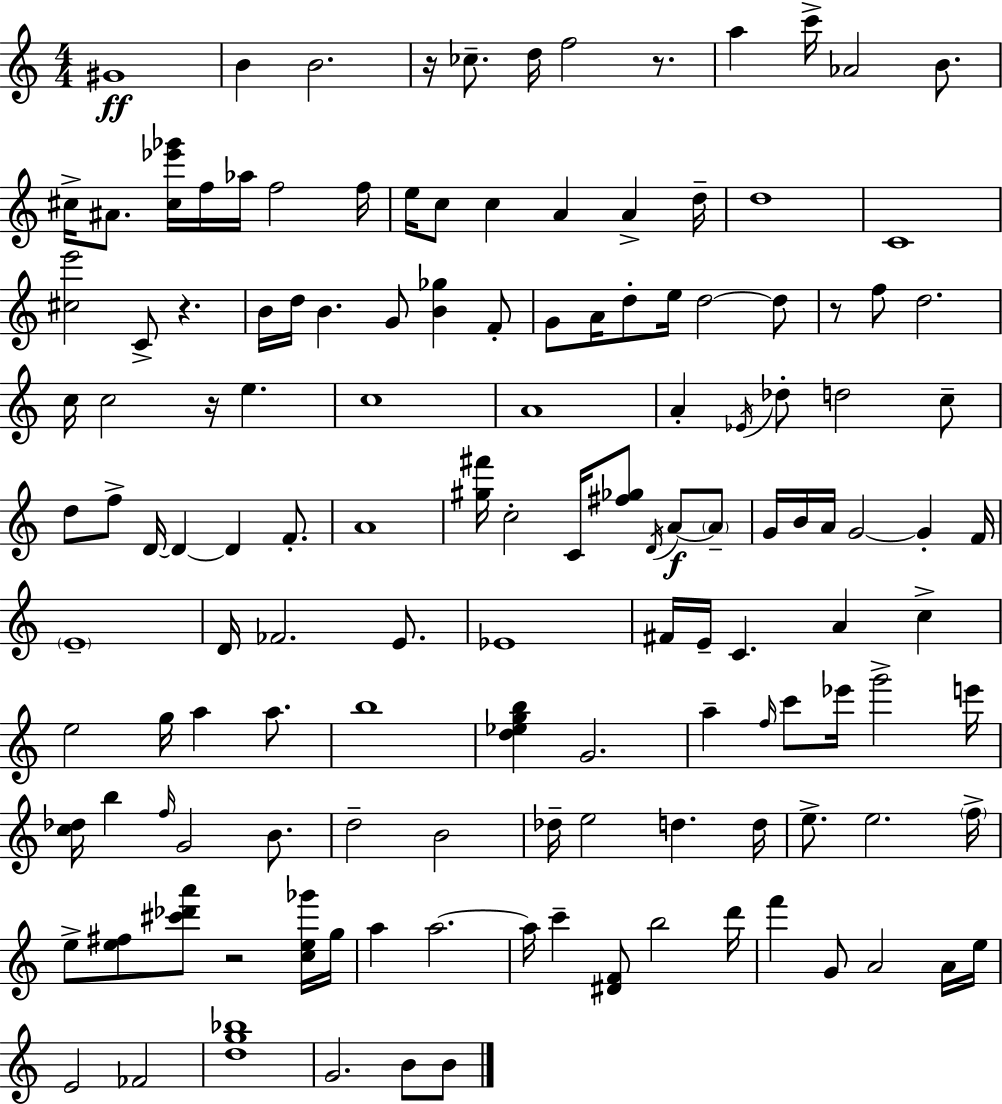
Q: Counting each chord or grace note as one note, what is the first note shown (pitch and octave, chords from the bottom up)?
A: G#4